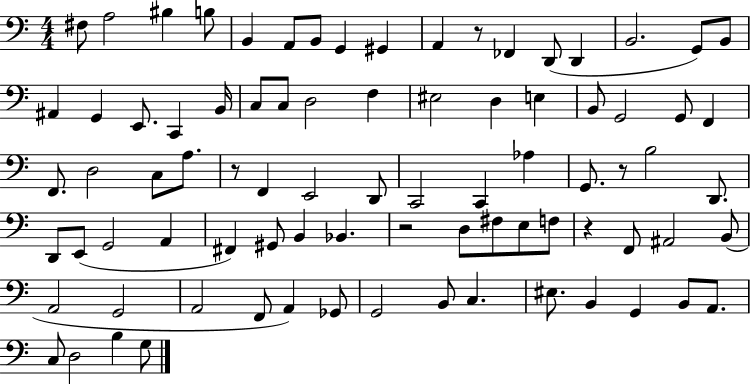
{
  \clef bass
  \numericTimeSignature
  \time 4/4
  \key c \major
  fis8 a2 bis4 b8 | b,4 a,8 b,8 g,4 gis,4 | a,4 r8 fes,4 d,8( d,4 | b,2. g,8) b,8 | \break ais,4 g,4 e,8. c,4 b,16 | c8 c8 d2 f4 | eis2 d4 e4 | b,8 g,2 g,8 f,4 | \break f,8. d2 c8 a8. | r8 f,4 e,2 d,8 | c,2 c,4 aes4 | g,8. r8 b2 d,8. | \break d,8 e,8( g,2 a,4 | fis,4) gis,8 b,4 bes,4. | r2 d8 fis8 e8 f8 | r4 f,8 ais,2 b,8( | \break a,2 g,2 | a,2 f,8 a,4) ges,8 | g,2 b,8 c4. | eis8. b,4 g,4 b,8 a,8. | \break c8 d2 b4 g8 | \bar "|."
}